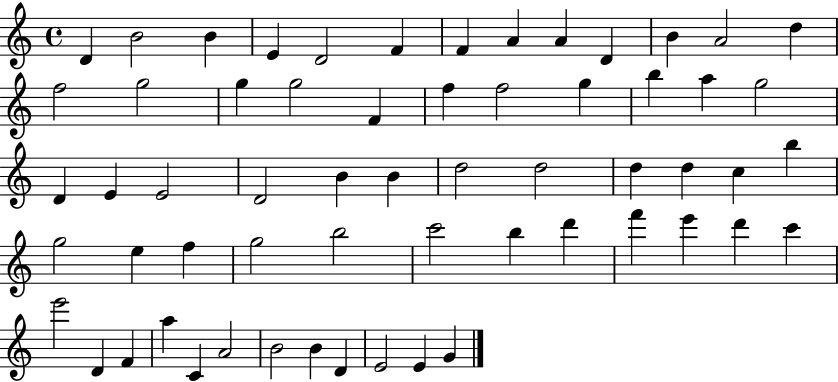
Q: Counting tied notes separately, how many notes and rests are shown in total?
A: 60